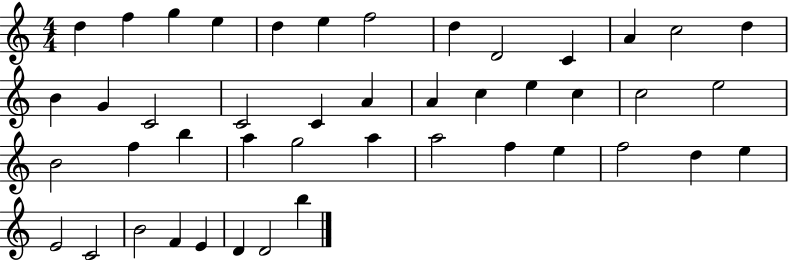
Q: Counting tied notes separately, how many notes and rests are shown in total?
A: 45